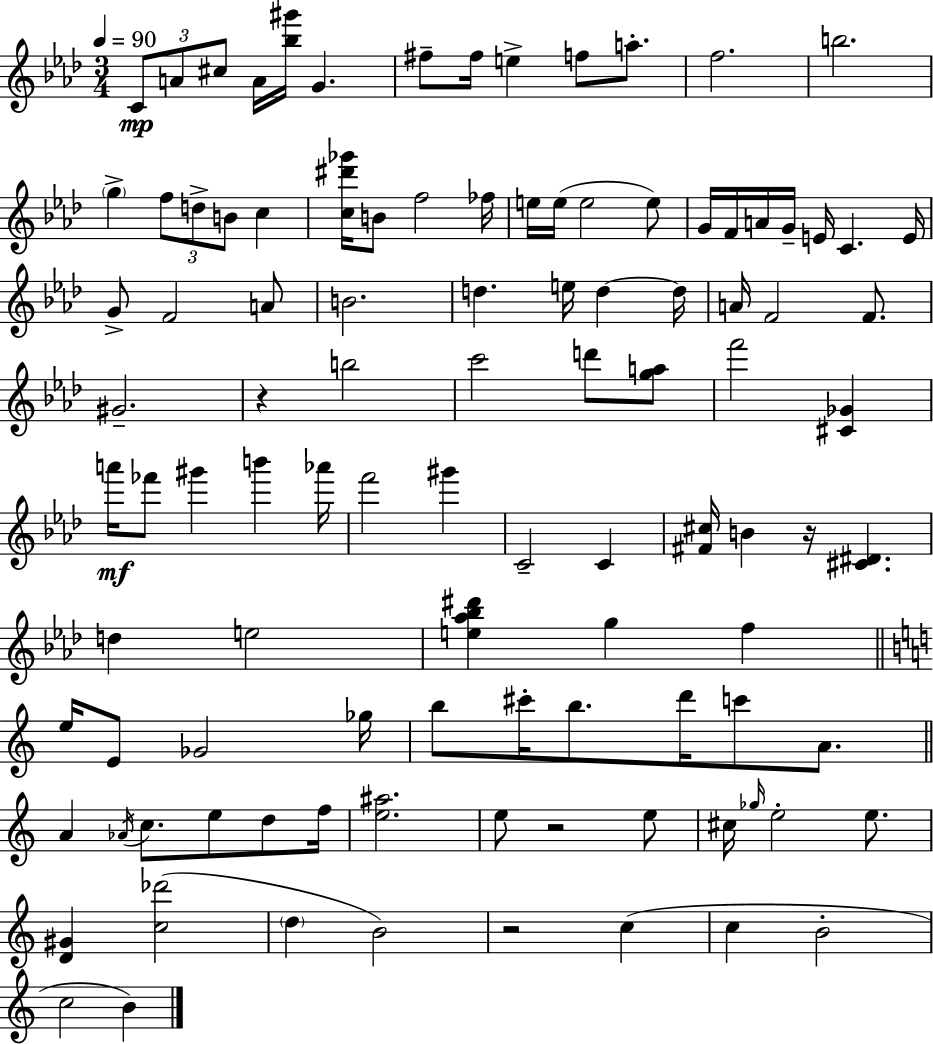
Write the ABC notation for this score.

X:1
T:
M:3/4
L:1/8
Q:1/4=90
K:Fm
(3!mp!C =A ^c =A/2 [b^g']/2 =G3 | !tenuto!^f ^f/2 !accent!=e2 =f .=a3/2 | f6 | =b6 |
!accent!g2 (3f !accent!=d =B c2 | [c^d'_g']/2 =B f4 _f/2 | =e/2 (=e/2 =e4 =e) | G/2 F/2 =A/2 !tenuto!G/2 =E/2 C3 =E/2 |
!accent!G F4 =A | =B6 | =d3 =e/2 =d2- =d/2 | =A/2 F4 F3/2 |
!tenuto!^G6 | z2 =b4 | c'4 =d' [g=a] | f'4 [^C_G]2 |
!mf!=a'/2 _f' ^g'2 =b'2 _a'/2 | f'4 ^g'2 | !tenuto!C4 C2 | [^F^c]/2 =B2 z/2 [^C^D]3 |
=d2 =e4 | [=eab^d']2 g2 f2 ||
K:C
e/2 E _G4 _g/2 | b .^c'/2 b3/2 d'/2 =c' A3/2 ||
K:Am
A2 {/_A/2} c3/2 e d f/2 | [e^a]6 | e z4 e | ^c/2 {_g/2} .e4 e3/2 |
[D^G]2 ([c_d']4 | d2 B4) | z4 (c2 | c2 .B4 |
c4 B2) |]